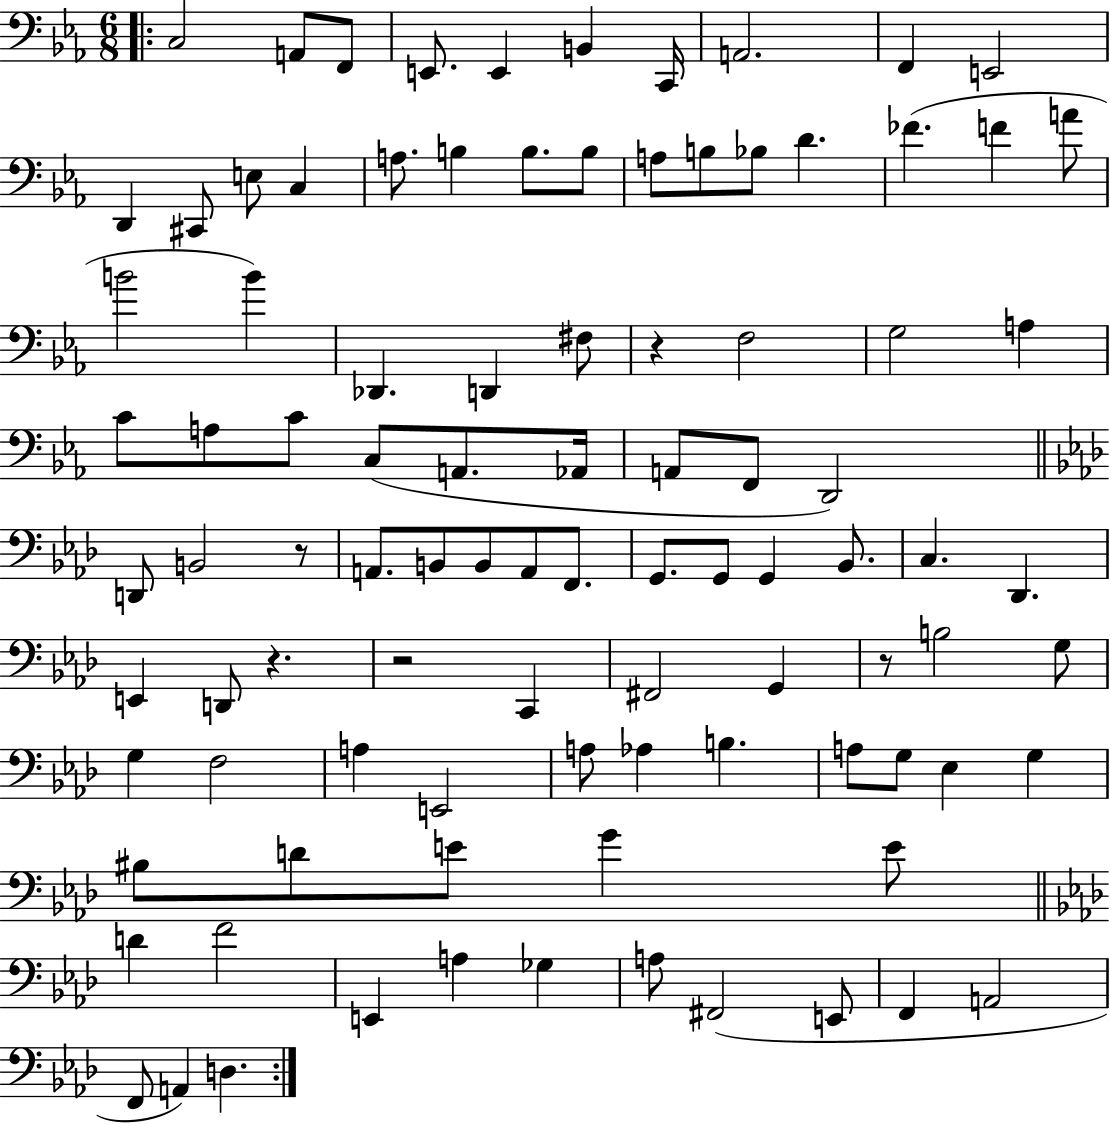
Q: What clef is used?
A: bass